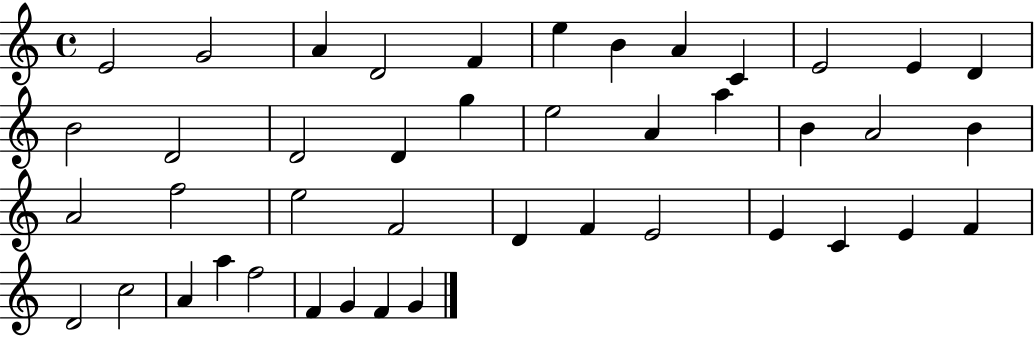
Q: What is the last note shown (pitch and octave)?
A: G4